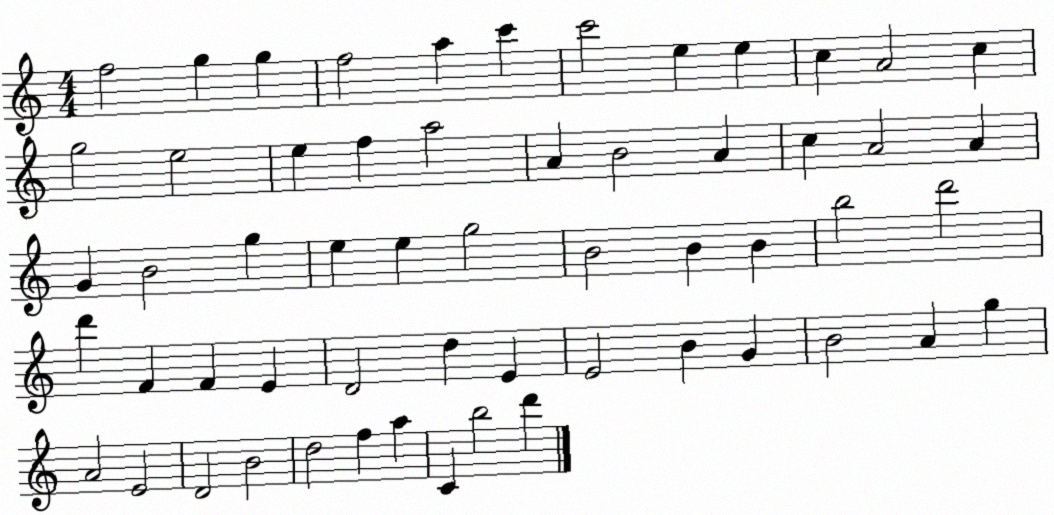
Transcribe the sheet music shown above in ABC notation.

X:1
T:
M:4/4
L:1/8
K:C
f4 g2 g2 | f4 a2 c'2 | c'4 e2 e2 | c2 A4 c2 |
g4 e4 | e2 f2 a4 | A2 B4 A2 | c2 A4 A2 |
G2 B4 g2 | e2 e2 g4 | B4 B2 B2 | b4 d'4 |
d'2 F2 F2 E2 | D4 d2 E2 | E4 B2 G2 | B4 A2 g2 |
A4 E4 | D4 B4 | d4 f2 a2 | C2 b4 d'2 |]